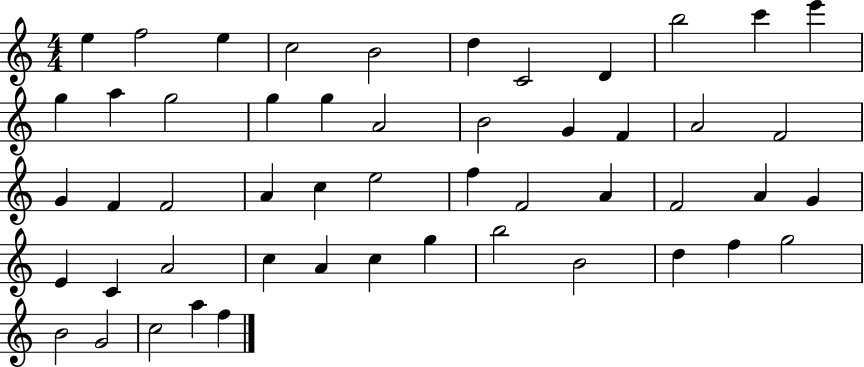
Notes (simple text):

E5/q F5/h E5/q C5/h B4/h D5/q C4/h D4/q B5/h C6/q E6/q G5/q A5/q G5/h G5/q G5/q A4/h B4/h G4/q F4/q A4/h F4/h G4/q F4/q F4/h A4/q C5/q E5/h F5/q F4/h A4/q F4/h A4/q G4/q E4/q C4/q A4/h C5/q A4/q C5/q G5/q B5/h B4/h D5/q F5/q G5/h B4/h G4/h C5/h A5/q F5/q